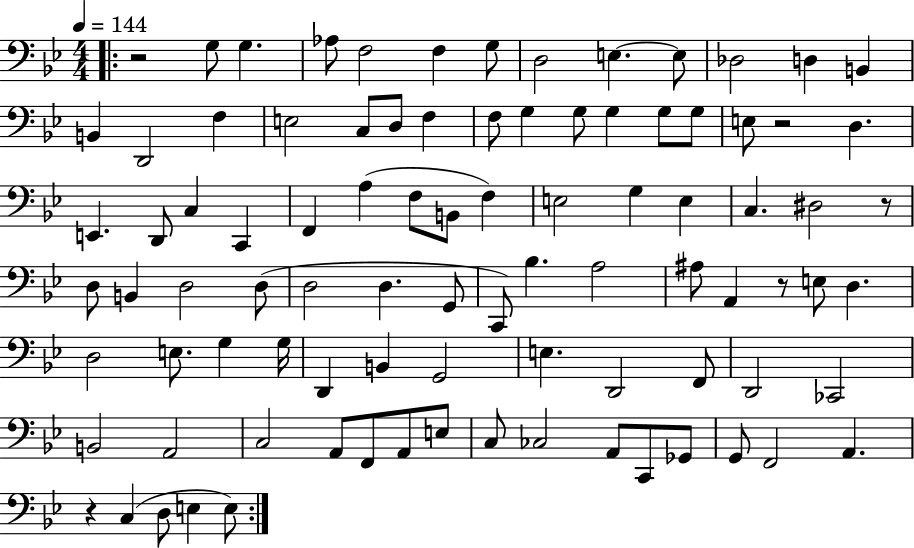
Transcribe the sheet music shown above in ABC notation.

X:1
T:
M:4/4
L:1/8
Q:1/4=144
K:Bb clef=bass
|: z4 G, G,3 | _A, F,4 F,2 G, | D,4 =E,3- =E, | _D,4 =D,2 =B,,2 |
=B,,2 D,,4 F,2 | =E,4 C, D, F,2 | F, G,2 G, G,2 G, G, | =E, z4 D,3 |
=E,,3 D,, C,2 C,,2 | F,,2 (A,2 F, =B,, F,2) | =E,4 G,2 =E,2 | C,3 ^D,4 z |
D, =B,,2 D,4 (D, | D,4 D,3 G,, | C,,) B,3 A,4 | ^A, =A,,2 z =E, D,3 |
D,4 =E,3/2 G,2 G,/2 | D,,2 =B,,2 G,,4 | =E,3 D,,4 F,, | D,,4 _C,,4 |
=B,,4 A,,4 | C,4 A,, F,, A,, =E, | C, _C,4 A,, =C,, _G,, | G,, F,,4 A,,3 |
z2 (C,2 D, =E,2 =E,) :|